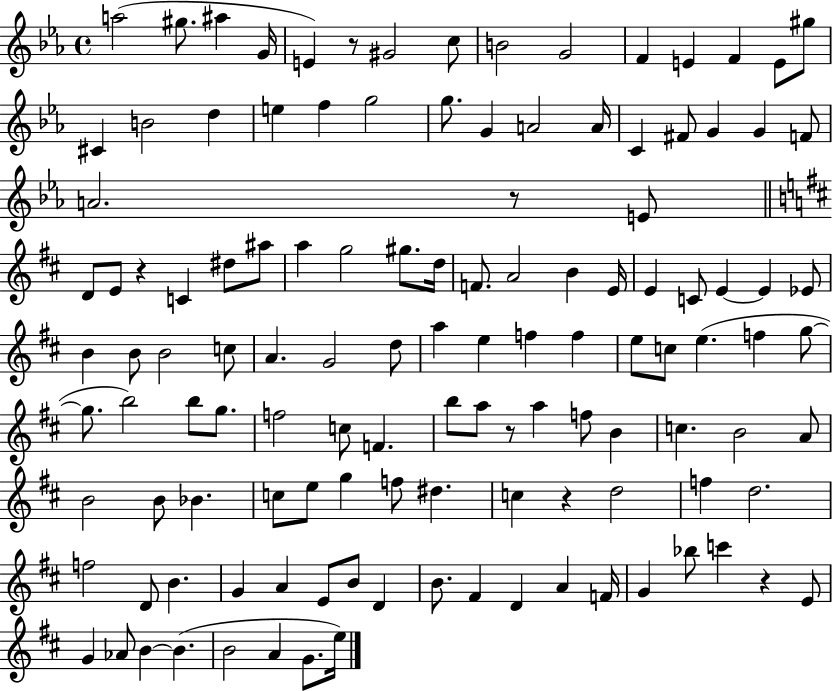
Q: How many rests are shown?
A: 6